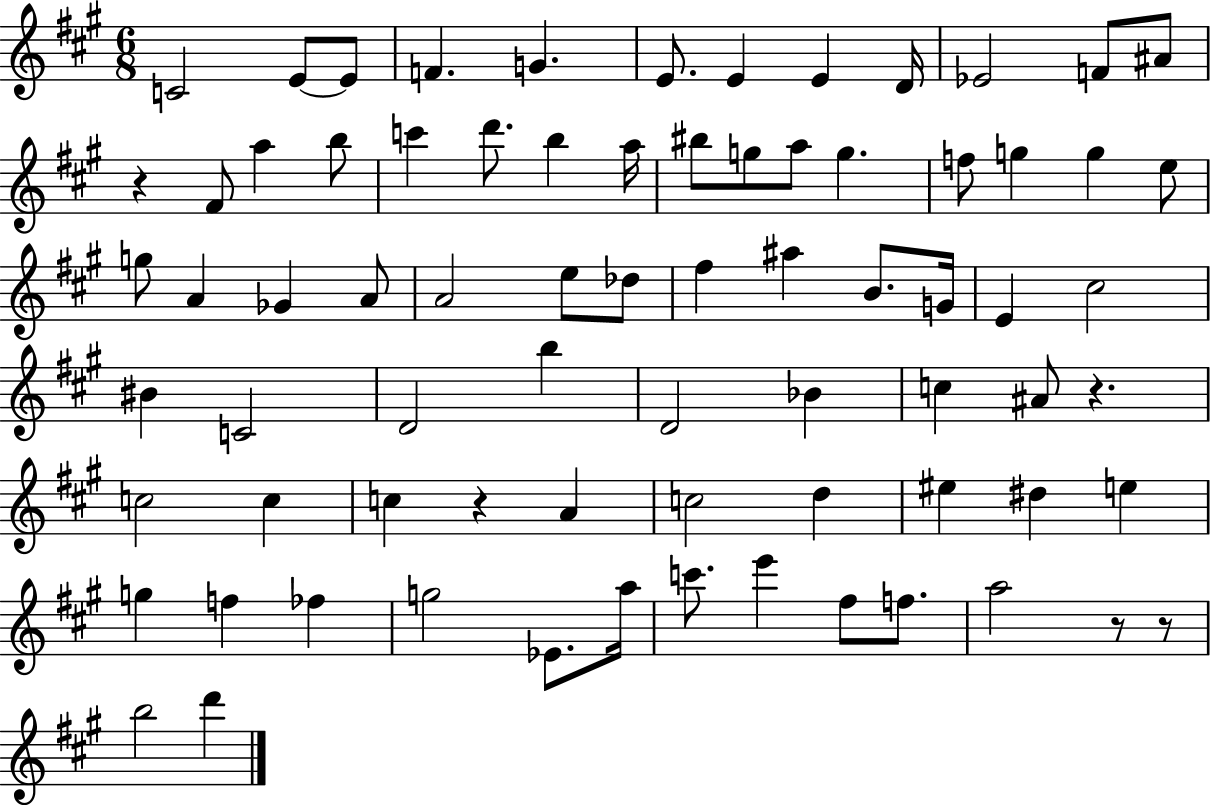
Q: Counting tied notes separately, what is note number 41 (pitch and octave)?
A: B#4